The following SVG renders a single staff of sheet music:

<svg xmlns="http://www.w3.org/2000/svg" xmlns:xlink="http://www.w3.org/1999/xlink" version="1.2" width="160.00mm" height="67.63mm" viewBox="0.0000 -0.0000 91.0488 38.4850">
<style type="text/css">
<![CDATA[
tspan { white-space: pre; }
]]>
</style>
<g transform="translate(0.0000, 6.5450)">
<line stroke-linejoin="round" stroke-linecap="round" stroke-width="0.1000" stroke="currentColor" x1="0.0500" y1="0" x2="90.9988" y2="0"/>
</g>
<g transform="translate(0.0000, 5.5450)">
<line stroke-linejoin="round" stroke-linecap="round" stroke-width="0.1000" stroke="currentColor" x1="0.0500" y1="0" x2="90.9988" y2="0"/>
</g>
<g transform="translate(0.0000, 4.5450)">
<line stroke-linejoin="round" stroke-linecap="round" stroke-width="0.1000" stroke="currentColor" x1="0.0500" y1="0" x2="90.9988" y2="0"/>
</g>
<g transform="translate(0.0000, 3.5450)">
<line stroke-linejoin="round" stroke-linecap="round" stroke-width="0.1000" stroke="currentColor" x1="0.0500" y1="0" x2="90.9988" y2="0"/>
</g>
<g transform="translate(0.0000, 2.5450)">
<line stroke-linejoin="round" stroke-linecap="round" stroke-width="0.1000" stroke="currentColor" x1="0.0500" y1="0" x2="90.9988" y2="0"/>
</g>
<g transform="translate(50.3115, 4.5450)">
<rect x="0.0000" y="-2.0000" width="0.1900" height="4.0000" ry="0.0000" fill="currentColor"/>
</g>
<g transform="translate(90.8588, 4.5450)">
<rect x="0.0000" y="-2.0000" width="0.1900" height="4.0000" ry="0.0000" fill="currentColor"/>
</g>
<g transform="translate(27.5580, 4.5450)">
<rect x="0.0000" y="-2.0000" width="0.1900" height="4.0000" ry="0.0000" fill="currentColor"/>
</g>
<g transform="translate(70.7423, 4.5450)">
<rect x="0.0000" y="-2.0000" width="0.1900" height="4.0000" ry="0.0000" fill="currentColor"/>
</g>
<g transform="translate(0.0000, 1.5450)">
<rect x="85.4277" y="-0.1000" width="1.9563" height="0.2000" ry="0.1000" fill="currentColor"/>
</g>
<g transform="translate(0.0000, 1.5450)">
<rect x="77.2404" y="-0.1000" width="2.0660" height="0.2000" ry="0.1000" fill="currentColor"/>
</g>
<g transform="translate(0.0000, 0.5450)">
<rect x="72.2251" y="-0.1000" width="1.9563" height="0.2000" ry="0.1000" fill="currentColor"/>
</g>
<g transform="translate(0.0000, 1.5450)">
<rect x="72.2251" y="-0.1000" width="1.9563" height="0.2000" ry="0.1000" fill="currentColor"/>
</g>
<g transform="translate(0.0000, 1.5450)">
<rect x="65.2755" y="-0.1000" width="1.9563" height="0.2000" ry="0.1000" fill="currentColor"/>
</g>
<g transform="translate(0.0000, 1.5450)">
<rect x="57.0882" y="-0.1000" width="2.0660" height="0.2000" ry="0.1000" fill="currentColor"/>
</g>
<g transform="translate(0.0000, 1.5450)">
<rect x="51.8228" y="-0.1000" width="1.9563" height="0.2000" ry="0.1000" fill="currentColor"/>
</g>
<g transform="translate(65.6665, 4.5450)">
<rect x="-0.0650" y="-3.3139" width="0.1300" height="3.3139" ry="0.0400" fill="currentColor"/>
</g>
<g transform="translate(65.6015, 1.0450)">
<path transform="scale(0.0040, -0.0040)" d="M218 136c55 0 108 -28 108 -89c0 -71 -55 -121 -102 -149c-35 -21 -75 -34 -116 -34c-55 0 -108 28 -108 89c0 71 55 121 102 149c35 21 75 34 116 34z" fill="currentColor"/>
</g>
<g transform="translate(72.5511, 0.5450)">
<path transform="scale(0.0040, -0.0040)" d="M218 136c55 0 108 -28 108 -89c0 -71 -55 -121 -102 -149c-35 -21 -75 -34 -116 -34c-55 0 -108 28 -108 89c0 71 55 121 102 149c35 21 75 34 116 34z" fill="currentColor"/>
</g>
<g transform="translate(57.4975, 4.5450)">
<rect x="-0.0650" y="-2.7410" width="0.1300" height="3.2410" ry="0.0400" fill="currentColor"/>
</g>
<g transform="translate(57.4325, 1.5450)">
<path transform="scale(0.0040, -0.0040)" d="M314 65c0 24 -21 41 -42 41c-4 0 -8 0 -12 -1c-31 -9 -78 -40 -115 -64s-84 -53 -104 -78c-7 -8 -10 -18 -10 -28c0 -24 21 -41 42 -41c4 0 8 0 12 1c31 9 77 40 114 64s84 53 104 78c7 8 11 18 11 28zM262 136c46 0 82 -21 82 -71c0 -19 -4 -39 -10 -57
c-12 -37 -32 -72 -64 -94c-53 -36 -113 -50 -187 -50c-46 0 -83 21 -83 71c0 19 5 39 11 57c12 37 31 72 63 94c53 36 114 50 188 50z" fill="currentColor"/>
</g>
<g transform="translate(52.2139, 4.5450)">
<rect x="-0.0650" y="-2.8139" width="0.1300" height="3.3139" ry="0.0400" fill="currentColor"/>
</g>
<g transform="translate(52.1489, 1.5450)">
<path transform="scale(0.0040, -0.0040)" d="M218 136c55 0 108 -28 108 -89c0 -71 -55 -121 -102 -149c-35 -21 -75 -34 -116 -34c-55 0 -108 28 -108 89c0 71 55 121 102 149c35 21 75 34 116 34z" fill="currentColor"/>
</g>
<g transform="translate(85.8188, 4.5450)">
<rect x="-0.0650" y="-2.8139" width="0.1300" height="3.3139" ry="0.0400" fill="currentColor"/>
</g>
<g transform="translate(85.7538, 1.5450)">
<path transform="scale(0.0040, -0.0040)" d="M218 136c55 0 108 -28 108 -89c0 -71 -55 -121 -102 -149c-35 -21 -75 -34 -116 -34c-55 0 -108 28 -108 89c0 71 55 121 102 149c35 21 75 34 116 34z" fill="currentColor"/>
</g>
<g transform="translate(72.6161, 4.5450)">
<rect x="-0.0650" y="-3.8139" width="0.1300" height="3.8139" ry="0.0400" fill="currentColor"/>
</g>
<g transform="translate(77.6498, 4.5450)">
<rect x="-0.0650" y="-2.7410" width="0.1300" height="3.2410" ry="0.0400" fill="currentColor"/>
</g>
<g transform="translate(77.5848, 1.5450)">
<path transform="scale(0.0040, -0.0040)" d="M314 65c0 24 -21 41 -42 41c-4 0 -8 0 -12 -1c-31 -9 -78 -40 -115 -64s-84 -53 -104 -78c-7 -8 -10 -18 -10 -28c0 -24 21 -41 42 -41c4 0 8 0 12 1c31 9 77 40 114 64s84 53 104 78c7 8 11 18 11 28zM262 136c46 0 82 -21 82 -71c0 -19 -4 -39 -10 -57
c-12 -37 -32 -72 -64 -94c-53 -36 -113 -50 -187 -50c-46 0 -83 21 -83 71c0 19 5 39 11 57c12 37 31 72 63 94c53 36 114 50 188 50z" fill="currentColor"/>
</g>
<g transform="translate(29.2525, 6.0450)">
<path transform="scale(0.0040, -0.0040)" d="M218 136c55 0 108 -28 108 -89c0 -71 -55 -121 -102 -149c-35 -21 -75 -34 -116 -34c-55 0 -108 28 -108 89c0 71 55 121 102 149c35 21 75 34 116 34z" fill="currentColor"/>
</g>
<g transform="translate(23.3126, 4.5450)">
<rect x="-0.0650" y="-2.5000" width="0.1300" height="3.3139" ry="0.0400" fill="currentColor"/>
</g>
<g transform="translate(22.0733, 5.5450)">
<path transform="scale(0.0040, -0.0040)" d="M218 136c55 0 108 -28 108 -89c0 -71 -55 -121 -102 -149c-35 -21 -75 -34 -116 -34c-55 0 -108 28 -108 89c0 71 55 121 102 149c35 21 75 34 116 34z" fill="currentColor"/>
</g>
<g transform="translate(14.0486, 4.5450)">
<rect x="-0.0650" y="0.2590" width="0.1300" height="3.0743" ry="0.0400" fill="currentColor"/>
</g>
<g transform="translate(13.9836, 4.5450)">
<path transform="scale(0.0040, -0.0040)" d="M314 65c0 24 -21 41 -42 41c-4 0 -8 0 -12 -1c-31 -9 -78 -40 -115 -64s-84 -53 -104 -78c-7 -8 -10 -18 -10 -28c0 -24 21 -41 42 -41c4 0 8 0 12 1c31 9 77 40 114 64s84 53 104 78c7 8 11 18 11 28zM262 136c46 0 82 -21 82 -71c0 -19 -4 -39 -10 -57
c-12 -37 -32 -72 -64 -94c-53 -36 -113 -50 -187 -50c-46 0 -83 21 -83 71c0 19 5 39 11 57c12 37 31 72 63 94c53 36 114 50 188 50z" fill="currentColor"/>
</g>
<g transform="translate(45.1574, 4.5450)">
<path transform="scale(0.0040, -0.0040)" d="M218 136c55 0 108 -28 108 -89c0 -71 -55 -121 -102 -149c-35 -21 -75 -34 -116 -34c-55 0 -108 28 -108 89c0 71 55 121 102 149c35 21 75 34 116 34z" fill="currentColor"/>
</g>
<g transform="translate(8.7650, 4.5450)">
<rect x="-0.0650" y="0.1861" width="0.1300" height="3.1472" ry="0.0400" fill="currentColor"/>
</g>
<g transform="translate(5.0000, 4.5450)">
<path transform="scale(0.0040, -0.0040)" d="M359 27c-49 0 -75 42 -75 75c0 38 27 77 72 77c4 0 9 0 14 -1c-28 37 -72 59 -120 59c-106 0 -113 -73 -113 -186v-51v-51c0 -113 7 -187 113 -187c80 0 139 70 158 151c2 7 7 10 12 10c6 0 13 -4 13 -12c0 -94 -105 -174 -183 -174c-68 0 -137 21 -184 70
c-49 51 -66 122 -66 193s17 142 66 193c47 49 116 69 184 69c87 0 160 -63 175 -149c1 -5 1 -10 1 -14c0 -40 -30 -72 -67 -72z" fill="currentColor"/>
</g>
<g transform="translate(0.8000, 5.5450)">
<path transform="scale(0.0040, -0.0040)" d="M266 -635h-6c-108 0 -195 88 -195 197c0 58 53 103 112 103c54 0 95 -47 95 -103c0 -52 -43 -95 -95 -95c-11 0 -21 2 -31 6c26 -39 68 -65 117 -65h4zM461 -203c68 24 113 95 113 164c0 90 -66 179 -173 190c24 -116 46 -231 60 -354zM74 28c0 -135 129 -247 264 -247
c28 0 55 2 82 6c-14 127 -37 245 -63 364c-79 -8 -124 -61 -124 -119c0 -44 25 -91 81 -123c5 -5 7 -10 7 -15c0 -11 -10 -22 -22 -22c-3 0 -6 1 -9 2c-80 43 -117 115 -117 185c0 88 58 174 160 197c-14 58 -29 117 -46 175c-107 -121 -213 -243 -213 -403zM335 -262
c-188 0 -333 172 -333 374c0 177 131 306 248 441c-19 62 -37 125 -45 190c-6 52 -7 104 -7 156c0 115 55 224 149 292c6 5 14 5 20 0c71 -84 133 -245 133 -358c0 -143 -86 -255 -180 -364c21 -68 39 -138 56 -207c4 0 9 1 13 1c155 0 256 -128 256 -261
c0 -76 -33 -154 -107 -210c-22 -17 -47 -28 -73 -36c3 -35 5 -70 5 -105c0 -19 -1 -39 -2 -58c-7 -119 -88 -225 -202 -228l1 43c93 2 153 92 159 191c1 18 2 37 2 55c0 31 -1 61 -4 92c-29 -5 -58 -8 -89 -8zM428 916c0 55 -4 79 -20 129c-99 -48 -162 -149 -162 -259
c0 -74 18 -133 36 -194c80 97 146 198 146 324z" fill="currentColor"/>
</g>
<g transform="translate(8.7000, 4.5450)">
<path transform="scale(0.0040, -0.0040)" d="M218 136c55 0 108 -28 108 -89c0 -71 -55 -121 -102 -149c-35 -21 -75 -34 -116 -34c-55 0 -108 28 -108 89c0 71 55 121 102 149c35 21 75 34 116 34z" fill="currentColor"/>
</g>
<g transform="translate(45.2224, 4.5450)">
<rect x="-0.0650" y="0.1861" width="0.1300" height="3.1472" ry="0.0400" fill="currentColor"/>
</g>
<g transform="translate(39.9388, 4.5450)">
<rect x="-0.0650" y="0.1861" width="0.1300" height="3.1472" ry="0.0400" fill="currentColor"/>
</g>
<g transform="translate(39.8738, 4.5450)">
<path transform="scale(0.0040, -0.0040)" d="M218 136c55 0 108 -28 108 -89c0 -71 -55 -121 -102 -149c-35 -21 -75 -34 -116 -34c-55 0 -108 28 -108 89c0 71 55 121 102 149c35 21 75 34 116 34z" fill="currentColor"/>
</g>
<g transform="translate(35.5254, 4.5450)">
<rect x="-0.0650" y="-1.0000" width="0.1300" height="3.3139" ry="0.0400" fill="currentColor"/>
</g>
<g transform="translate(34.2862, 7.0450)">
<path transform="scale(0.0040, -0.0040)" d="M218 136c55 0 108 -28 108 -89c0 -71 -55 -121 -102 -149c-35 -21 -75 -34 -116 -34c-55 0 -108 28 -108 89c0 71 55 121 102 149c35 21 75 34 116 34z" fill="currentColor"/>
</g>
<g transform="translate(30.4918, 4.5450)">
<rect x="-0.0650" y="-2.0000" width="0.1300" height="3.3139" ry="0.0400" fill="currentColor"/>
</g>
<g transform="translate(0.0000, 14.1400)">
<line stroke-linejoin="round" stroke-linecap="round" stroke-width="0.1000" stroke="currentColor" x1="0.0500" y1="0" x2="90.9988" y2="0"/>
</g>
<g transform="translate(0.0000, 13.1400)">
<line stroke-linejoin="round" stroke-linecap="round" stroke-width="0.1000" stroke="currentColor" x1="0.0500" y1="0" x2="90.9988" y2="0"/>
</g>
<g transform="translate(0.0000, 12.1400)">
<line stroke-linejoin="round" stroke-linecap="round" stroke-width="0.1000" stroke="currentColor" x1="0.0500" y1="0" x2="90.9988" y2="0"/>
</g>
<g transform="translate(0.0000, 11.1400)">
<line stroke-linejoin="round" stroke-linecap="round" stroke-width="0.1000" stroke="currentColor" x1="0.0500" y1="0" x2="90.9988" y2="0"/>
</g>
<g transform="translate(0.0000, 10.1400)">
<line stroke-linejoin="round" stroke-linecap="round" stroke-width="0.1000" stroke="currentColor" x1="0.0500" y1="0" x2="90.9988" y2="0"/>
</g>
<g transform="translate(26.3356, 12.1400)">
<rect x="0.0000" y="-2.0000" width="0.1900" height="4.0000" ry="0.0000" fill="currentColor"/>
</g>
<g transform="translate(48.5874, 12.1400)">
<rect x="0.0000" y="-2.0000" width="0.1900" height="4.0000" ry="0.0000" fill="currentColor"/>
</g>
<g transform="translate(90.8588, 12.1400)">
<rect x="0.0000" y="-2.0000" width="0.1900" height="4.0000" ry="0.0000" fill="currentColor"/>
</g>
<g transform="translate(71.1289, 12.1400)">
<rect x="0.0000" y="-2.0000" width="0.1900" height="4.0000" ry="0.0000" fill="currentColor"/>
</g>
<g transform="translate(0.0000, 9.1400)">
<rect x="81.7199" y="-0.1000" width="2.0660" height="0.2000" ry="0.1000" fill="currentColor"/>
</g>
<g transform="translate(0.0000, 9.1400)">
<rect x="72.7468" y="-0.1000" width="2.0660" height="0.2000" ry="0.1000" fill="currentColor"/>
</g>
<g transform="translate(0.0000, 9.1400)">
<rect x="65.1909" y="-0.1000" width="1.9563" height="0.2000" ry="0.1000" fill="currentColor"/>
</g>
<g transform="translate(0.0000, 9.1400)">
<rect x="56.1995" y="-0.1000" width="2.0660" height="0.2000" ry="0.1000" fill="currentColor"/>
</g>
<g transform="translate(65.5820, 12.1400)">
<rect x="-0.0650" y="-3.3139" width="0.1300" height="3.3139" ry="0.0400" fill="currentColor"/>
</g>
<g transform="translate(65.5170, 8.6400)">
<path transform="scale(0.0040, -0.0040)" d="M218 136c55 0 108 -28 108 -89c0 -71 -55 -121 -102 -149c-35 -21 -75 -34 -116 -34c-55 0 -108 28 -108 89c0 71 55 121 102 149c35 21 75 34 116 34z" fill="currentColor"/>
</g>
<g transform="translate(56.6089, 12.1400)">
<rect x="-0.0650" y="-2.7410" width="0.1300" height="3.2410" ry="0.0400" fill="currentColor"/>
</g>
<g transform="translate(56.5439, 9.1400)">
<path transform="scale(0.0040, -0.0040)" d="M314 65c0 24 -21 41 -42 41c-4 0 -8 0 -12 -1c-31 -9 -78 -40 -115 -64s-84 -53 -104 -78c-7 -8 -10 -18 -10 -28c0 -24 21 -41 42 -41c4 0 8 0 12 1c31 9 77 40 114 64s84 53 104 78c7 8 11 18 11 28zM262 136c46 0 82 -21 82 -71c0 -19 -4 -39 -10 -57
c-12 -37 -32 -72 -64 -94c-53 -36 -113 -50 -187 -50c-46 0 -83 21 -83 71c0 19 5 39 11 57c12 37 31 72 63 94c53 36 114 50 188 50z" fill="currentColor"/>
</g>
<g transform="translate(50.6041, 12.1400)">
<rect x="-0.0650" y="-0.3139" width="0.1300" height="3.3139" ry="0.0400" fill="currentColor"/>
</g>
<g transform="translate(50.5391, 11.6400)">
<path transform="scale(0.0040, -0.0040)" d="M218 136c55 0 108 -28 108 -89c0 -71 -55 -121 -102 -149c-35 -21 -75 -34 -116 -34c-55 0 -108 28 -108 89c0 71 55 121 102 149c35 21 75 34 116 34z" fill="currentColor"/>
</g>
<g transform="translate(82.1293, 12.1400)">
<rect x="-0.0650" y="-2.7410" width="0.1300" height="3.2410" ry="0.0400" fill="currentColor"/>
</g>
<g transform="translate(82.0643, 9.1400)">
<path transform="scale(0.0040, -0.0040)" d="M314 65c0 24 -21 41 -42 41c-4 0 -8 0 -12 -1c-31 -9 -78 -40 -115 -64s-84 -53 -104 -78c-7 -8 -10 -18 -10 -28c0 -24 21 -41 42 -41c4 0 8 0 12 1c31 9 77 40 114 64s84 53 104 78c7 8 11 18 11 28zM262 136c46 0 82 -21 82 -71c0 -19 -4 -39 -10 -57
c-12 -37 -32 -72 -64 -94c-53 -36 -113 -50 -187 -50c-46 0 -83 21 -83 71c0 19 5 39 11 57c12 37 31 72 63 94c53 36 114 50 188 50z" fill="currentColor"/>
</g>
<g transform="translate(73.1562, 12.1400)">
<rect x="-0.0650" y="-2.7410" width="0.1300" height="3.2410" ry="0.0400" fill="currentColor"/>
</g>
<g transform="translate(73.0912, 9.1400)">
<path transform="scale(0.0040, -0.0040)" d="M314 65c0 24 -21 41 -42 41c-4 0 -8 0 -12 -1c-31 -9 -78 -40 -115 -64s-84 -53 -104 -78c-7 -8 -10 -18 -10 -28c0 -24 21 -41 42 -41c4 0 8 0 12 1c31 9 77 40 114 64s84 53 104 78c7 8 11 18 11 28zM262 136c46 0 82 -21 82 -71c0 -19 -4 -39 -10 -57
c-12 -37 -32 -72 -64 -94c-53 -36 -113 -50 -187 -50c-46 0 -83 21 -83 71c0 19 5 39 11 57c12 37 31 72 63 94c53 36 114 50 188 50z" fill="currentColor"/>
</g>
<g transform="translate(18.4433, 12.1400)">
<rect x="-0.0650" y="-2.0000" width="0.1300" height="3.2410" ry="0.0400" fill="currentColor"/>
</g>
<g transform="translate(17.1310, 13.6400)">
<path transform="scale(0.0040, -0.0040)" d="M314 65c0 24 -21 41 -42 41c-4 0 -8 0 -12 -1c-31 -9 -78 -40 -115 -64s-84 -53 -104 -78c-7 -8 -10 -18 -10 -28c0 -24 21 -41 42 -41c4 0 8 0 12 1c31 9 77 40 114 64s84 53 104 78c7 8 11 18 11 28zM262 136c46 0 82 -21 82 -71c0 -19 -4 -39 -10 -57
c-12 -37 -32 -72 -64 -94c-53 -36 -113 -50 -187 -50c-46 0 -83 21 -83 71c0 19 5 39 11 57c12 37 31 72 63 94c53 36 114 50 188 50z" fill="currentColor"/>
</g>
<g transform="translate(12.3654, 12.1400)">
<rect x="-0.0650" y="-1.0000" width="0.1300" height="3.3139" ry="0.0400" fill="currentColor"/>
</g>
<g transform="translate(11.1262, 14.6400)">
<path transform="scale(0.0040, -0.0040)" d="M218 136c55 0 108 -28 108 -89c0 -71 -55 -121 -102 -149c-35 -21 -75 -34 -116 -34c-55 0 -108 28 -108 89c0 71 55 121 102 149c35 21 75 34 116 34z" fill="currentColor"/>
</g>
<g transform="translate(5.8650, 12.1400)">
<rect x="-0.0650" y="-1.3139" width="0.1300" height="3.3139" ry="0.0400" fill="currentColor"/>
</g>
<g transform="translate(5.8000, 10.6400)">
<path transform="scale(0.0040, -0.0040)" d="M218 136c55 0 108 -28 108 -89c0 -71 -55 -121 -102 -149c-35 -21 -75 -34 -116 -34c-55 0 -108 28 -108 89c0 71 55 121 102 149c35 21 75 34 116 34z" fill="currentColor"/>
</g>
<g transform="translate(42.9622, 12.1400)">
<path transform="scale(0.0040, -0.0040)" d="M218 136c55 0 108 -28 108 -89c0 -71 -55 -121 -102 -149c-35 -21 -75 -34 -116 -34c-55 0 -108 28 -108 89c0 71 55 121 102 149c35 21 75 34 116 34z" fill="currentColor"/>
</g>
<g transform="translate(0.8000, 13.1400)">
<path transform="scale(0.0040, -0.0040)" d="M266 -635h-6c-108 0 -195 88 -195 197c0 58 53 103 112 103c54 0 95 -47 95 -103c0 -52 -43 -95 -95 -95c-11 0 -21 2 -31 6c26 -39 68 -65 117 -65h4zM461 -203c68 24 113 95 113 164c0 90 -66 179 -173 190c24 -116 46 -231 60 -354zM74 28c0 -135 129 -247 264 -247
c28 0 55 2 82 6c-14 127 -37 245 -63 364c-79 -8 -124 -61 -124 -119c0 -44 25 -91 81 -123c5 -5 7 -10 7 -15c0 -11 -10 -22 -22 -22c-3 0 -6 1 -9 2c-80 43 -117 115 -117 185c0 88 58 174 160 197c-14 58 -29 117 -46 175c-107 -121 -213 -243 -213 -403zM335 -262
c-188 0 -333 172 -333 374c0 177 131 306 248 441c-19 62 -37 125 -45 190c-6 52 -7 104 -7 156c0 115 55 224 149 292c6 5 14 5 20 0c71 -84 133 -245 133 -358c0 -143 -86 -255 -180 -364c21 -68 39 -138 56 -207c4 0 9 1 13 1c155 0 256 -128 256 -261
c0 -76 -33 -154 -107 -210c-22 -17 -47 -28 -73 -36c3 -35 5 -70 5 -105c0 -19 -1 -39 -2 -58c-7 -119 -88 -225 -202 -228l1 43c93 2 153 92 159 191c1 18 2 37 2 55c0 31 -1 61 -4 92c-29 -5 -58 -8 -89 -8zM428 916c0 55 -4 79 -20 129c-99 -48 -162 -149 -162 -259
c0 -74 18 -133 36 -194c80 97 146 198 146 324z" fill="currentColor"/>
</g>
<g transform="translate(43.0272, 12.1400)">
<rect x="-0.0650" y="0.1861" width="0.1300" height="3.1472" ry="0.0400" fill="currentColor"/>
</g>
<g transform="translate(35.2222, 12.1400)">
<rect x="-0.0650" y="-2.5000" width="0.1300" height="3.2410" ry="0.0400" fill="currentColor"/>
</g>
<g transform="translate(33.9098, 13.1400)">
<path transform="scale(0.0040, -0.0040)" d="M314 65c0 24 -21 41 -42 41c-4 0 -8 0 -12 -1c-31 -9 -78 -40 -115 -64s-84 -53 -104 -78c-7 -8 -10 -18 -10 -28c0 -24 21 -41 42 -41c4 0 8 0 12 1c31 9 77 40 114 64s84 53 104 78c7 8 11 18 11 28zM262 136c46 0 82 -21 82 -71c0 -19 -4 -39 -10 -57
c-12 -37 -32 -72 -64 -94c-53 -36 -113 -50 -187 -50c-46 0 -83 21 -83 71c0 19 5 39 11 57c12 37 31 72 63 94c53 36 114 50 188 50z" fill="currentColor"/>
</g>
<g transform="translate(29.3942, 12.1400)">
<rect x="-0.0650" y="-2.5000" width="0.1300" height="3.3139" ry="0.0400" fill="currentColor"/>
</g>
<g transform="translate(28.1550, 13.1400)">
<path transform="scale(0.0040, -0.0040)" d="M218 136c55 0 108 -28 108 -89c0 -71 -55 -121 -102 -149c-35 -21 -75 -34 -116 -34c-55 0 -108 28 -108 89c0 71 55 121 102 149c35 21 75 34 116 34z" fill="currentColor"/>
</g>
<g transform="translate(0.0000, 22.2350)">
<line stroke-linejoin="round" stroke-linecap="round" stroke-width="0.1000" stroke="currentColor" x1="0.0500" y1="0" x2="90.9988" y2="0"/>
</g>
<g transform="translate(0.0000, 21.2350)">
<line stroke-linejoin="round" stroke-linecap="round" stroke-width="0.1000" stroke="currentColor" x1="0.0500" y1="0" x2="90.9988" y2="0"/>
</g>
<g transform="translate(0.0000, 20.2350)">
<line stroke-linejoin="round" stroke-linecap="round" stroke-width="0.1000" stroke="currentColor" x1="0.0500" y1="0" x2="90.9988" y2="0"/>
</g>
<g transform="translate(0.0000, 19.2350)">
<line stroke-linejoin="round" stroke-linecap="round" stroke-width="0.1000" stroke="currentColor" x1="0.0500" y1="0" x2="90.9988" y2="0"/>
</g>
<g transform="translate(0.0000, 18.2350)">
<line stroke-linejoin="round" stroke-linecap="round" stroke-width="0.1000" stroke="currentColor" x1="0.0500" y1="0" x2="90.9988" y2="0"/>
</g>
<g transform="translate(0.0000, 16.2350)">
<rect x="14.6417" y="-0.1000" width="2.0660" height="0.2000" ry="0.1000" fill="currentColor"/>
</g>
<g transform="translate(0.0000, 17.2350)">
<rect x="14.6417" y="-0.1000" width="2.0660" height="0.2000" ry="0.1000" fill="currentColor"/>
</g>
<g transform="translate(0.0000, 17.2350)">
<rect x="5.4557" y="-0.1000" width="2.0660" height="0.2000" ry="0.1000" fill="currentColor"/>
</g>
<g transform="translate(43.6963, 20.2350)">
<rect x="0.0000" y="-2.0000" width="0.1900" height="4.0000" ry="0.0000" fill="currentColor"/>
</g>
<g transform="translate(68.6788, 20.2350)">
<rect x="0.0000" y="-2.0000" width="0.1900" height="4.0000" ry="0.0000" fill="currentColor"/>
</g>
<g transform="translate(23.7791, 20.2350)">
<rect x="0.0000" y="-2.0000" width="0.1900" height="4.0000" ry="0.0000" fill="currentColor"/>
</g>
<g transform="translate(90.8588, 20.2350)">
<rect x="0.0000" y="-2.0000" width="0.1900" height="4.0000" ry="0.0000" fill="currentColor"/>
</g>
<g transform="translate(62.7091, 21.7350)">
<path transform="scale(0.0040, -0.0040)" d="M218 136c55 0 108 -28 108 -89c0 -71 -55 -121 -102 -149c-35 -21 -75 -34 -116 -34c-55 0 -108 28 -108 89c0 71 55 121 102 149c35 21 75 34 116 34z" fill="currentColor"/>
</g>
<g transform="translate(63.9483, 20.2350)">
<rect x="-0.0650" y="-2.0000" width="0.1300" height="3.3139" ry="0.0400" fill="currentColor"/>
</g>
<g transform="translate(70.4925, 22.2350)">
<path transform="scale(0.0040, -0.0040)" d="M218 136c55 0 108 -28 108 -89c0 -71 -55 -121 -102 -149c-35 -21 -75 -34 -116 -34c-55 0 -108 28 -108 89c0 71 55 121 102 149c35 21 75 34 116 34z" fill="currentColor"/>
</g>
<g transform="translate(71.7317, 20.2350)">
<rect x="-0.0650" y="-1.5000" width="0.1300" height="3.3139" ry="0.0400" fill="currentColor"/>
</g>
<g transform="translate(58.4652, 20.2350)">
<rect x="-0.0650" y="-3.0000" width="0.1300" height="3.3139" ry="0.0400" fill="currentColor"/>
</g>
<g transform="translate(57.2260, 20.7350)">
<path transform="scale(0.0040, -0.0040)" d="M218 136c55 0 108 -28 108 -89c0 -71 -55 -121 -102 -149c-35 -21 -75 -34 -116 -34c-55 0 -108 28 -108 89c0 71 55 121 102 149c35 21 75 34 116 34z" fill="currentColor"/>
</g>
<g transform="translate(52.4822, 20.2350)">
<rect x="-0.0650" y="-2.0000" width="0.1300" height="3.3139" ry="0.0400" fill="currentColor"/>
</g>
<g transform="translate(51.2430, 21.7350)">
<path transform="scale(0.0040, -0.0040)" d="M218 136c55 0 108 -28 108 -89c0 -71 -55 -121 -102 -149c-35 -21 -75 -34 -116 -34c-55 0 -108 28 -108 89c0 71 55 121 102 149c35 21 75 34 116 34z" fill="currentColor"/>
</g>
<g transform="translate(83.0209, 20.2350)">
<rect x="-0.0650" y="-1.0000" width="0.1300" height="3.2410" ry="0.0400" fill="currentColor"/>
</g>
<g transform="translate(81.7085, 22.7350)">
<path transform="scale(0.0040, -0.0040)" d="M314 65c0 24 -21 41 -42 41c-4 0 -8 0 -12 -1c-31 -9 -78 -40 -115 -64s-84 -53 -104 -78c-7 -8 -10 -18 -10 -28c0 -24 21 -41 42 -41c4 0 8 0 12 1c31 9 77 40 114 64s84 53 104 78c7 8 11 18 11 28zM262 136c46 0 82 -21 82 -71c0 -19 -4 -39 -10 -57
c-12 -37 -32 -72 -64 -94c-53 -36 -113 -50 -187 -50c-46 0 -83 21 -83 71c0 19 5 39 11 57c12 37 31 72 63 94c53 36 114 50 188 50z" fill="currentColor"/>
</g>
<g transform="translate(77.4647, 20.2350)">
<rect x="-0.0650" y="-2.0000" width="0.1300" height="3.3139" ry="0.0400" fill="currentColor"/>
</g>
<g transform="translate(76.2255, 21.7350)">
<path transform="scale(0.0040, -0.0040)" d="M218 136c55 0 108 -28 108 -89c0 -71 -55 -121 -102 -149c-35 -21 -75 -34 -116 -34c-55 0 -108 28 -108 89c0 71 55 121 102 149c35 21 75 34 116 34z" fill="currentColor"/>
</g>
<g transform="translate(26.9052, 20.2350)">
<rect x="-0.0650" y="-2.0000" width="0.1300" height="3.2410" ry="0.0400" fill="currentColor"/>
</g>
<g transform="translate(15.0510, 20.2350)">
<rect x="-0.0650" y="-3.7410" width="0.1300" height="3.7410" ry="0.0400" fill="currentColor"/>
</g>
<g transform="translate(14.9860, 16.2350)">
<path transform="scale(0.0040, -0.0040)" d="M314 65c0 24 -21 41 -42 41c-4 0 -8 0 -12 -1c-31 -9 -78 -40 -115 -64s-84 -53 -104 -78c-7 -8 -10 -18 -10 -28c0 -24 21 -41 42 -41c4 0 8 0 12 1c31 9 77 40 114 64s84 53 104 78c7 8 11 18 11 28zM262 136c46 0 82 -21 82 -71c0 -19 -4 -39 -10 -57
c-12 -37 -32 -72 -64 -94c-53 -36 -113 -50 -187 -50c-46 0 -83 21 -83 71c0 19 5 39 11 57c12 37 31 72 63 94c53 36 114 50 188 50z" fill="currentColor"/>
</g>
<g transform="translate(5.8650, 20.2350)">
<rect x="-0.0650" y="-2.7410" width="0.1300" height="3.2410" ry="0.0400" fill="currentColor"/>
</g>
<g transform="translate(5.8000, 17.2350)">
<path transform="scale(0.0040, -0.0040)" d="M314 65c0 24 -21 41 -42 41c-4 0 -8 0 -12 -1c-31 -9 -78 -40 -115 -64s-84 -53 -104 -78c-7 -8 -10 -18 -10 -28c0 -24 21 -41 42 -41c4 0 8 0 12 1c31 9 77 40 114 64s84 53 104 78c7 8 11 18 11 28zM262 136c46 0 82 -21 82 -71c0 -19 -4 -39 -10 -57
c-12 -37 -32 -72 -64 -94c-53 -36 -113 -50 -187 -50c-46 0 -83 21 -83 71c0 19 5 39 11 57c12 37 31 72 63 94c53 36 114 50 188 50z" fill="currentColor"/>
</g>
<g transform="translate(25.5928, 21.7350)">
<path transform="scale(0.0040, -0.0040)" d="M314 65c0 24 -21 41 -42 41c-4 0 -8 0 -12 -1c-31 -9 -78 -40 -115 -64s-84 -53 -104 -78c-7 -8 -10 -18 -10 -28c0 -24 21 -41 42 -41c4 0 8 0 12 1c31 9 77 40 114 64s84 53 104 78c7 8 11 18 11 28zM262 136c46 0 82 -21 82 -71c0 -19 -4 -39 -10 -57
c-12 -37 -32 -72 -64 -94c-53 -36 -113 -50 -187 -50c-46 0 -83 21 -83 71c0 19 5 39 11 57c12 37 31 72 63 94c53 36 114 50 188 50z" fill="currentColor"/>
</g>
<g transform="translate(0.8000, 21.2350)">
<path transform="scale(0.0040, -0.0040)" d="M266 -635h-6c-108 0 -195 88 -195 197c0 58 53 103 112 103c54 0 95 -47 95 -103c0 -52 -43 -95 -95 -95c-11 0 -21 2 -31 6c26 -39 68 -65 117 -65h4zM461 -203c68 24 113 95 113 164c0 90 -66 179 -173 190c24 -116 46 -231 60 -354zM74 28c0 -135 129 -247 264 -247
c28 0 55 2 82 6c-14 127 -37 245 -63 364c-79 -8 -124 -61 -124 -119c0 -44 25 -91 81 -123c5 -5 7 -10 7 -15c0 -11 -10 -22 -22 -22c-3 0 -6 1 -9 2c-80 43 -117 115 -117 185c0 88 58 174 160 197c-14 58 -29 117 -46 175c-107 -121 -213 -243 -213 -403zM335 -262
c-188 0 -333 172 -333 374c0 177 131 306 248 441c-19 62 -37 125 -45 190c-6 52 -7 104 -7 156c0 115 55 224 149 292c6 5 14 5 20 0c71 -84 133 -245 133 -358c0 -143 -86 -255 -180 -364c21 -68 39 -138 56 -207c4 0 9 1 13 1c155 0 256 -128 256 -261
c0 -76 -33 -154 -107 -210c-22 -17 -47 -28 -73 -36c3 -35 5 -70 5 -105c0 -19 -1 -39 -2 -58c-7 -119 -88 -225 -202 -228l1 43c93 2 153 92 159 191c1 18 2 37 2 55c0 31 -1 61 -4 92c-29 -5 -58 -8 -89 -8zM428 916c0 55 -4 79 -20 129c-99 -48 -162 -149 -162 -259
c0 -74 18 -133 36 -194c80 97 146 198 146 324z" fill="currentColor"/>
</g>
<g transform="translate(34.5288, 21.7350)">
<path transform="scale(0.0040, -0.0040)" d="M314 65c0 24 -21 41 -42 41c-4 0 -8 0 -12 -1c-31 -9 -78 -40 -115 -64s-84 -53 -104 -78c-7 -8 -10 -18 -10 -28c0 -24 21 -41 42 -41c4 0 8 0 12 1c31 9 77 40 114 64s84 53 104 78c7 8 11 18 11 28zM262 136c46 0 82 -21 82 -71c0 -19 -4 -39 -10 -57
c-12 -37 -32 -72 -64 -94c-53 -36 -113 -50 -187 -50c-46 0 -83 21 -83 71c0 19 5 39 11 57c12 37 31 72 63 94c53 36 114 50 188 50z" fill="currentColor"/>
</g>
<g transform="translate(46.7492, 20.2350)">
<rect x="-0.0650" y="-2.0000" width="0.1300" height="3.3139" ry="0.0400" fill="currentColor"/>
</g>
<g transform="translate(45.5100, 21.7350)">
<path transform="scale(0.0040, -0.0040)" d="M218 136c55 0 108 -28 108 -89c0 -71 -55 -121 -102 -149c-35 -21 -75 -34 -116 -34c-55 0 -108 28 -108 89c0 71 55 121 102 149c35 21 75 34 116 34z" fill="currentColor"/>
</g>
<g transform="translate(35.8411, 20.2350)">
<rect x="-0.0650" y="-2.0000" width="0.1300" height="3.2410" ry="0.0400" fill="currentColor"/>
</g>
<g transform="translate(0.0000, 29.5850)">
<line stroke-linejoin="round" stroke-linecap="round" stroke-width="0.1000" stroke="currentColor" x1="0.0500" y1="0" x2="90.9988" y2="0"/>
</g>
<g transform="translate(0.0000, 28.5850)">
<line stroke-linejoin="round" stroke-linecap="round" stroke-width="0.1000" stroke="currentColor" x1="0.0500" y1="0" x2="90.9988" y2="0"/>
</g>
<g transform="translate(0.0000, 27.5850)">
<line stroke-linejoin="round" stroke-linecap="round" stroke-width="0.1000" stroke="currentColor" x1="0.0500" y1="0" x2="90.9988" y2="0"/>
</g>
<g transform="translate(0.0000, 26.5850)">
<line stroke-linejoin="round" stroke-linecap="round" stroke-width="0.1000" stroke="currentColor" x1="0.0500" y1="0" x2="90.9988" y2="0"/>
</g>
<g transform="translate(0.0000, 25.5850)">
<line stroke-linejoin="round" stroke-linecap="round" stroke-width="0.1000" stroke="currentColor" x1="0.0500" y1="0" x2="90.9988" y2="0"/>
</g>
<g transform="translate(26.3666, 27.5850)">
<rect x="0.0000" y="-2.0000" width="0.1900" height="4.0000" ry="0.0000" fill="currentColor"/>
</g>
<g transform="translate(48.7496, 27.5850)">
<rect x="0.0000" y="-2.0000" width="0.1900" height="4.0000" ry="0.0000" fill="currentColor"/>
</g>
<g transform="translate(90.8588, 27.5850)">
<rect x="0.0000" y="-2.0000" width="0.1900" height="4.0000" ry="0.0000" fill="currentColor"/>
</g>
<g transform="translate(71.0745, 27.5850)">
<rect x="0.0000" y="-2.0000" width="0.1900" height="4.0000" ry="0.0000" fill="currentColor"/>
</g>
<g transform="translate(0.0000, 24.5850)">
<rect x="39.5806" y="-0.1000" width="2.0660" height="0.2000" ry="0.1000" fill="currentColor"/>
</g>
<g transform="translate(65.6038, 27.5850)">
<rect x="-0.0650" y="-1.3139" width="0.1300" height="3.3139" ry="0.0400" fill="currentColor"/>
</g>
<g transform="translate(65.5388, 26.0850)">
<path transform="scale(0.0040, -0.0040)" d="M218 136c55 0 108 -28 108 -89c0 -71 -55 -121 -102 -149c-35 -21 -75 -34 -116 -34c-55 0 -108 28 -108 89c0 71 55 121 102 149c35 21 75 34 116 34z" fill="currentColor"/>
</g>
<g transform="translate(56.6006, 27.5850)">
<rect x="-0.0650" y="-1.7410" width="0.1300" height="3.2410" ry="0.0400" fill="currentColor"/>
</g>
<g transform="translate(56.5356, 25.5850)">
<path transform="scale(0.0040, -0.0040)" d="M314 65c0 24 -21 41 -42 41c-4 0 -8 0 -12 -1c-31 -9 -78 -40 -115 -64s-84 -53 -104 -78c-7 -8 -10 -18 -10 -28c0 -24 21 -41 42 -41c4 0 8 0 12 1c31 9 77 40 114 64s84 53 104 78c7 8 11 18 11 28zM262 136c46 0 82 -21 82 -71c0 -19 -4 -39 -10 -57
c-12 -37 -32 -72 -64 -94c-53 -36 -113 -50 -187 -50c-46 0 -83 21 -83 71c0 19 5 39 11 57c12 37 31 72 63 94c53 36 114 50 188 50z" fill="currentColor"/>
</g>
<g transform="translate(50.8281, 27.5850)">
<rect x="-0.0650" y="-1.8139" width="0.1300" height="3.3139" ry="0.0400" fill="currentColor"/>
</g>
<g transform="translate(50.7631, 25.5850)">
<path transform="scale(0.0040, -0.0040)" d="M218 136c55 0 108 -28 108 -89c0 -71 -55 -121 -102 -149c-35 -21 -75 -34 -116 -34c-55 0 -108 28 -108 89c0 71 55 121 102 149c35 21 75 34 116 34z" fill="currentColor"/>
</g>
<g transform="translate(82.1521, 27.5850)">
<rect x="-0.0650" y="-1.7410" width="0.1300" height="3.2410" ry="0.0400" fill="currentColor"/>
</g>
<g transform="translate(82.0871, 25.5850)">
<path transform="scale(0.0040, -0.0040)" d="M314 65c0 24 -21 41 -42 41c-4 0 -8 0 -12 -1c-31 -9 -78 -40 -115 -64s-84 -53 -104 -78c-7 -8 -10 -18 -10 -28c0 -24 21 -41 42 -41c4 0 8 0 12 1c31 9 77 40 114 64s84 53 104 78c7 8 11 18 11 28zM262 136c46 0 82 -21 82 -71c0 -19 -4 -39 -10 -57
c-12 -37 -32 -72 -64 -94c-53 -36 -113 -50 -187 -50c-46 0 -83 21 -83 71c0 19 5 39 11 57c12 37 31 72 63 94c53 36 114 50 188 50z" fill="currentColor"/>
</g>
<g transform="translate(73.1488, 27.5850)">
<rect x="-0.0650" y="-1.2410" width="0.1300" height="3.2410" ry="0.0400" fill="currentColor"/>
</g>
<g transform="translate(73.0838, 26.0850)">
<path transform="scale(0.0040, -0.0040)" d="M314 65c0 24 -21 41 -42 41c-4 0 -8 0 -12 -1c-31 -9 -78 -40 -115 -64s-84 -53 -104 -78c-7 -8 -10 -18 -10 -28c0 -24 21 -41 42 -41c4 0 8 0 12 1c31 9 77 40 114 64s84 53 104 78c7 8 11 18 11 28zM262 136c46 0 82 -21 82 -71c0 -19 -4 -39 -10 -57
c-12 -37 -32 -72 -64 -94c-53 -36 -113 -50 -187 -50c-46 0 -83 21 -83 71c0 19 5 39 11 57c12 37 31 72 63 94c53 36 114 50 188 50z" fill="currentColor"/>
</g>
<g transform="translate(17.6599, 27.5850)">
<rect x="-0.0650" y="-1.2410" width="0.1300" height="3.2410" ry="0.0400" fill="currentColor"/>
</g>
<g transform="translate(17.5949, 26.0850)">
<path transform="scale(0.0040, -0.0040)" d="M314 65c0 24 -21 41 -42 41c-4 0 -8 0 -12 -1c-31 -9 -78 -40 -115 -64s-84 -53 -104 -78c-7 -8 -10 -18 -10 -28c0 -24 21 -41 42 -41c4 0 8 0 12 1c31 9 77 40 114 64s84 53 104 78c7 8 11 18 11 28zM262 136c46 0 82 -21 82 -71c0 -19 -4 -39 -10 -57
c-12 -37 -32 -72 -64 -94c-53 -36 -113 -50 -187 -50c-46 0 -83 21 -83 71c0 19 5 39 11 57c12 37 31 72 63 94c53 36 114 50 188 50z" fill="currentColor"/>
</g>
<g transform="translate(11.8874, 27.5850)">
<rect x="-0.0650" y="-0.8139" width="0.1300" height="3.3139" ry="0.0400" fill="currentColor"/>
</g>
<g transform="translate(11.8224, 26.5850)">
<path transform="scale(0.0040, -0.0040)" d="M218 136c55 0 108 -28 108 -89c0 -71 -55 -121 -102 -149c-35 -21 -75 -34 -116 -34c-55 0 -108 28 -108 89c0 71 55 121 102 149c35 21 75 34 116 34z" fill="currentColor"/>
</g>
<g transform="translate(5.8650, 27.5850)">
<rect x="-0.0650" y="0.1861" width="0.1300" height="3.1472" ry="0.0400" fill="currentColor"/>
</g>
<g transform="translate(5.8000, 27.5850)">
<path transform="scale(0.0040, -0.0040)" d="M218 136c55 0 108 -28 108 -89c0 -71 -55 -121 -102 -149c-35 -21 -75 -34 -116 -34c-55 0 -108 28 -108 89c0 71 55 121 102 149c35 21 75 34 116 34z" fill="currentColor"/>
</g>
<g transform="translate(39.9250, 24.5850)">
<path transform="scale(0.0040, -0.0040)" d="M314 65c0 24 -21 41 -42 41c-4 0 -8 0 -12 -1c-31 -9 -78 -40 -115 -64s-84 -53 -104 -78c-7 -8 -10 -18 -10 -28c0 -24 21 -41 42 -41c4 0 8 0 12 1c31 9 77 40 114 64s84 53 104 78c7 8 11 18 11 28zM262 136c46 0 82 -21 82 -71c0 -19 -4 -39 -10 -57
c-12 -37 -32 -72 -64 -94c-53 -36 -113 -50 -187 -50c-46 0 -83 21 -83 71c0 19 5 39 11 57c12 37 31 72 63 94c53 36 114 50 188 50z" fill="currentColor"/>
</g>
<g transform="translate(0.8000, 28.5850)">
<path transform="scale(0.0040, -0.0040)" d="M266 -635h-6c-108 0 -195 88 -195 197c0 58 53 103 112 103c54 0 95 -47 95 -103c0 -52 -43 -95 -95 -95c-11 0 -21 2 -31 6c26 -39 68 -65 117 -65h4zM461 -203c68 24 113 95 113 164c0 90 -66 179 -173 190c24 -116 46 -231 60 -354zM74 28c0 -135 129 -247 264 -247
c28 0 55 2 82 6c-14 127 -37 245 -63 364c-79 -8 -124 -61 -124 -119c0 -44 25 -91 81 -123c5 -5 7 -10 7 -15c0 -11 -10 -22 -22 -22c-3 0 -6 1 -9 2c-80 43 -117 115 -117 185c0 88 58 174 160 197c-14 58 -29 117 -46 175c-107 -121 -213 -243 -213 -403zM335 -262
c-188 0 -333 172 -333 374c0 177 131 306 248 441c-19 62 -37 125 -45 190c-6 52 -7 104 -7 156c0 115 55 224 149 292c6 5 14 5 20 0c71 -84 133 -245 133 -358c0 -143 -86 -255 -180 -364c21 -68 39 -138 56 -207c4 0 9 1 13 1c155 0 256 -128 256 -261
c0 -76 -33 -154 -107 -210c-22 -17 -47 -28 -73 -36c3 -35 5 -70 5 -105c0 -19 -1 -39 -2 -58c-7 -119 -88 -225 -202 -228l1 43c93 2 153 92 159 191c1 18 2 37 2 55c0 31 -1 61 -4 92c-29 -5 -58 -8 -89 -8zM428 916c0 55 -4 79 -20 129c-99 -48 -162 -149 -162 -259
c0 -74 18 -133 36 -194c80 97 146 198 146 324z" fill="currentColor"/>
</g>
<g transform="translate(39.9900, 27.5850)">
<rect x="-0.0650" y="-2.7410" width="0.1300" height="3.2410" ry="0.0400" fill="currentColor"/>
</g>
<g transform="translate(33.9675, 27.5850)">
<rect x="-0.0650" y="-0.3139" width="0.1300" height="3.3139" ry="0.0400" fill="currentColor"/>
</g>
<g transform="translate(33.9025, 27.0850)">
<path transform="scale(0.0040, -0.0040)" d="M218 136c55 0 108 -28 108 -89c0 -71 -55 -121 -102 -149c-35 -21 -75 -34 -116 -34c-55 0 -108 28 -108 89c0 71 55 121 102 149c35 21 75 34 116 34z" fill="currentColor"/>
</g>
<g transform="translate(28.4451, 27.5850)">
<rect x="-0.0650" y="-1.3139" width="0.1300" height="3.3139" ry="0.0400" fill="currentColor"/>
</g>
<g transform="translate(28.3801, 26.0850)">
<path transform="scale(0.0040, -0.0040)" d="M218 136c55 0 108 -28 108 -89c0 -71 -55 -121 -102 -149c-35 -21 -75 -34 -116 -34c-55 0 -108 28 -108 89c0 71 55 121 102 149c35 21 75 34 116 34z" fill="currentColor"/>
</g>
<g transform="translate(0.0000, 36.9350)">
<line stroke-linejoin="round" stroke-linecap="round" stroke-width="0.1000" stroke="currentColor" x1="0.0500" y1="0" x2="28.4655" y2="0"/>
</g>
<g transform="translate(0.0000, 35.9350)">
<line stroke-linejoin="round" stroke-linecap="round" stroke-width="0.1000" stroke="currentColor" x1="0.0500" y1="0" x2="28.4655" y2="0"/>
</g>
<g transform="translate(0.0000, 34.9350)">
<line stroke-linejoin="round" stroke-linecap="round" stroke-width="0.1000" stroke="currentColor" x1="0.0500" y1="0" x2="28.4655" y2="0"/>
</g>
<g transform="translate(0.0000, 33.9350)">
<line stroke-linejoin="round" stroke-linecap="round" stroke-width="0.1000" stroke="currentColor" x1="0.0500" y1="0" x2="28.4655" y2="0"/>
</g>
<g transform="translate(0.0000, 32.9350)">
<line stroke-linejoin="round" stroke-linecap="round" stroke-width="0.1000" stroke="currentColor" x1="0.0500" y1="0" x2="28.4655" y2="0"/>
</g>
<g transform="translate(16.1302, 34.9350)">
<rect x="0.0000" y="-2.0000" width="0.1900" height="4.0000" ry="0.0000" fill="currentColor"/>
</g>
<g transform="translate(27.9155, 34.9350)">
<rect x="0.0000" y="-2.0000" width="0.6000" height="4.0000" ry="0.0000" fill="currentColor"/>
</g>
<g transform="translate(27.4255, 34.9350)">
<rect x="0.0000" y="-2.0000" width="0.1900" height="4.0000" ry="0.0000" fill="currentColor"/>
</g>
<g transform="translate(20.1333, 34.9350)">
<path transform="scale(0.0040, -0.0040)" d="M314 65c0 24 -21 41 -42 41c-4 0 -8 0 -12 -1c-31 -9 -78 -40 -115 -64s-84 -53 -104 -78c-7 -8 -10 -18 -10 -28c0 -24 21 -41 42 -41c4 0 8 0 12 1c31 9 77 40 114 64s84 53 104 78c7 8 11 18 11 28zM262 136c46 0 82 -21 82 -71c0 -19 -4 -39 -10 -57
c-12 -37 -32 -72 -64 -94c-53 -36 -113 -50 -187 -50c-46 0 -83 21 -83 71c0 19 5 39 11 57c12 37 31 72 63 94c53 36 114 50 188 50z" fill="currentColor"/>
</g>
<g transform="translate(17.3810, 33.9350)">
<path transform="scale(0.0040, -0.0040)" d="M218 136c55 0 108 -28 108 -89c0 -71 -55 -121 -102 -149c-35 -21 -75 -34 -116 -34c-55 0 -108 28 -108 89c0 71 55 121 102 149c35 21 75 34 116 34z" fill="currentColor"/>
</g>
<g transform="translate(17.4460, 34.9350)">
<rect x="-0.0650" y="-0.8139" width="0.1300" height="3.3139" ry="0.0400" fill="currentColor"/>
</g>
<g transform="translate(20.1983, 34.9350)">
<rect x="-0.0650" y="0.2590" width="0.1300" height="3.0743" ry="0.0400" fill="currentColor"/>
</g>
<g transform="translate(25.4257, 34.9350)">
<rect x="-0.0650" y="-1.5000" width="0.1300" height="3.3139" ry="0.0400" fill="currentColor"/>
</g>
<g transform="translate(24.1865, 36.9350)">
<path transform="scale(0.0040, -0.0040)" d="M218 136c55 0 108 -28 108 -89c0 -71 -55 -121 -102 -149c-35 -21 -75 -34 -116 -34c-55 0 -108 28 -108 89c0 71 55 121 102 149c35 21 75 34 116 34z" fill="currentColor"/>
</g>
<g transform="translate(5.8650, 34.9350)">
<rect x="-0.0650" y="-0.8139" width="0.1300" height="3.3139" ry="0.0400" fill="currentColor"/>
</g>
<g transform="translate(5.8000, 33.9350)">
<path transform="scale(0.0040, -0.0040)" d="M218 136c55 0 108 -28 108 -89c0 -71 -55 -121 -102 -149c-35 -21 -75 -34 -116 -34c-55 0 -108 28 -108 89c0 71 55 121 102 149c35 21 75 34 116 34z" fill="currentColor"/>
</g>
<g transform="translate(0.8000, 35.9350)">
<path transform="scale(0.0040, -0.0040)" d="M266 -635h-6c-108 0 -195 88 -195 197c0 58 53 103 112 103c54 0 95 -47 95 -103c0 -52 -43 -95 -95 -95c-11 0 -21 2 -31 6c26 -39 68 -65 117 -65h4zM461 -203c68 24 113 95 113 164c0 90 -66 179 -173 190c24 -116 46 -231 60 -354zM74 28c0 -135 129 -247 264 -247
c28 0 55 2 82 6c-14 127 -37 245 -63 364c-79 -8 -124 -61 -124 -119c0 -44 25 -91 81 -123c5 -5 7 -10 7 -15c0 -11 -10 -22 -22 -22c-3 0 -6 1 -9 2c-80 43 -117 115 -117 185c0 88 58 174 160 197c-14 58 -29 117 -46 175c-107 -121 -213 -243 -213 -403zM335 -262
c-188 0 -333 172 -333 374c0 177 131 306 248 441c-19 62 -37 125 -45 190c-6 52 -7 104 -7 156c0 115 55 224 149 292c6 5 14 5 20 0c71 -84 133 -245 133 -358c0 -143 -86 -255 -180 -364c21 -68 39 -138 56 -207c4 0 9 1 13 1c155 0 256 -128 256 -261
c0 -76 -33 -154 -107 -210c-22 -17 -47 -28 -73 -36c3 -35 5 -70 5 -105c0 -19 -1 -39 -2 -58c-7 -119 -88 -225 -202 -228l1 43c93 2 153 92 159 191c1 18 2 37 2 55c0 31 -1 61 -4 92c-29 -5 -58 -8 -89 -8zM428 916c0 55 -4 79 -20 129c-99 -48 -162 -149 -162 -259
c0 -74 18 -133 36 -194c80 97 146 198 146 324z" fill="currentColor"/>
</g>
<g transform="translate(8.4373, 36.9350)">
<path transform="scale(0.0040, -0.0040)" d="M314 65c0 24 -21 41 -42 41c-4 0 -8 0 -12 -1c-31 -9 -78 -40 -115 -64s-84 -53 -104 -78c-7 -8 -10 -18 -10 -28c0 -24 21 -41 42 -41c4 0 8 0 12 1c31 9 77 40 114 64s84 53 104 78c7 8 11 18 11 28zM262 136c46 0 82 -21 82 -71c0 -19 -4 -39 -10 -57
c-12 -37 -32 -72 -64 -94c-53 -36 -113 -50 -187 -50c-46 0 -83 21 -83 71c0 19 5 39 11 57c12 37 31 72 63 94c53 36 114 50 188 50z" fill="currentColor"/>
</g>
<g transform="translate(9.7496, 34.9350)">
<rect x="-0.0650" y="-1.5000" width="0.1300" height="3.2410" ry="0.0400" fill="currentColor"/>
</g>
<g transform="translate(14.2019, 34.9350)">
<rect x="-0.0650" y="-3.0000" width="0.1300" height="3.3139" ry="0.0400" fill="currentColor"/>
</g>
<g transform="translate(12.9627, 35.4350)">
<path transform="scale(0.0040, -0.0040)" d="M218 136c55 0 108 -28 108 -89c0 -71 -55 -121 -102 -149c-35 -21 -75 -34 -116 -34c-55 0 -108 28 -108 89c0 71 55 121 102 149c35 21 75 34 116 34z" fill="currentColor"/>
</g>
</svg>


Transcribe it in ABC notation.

X:1
T:
M:C
L:1/8
K:C
B2 B4 G2 | F2 D2 B2 B2 | a2 a4 b2 | c'2 a4 a2 |
e2 D2 F4 | G2 G4 B2 | c2 a4 b2 | a4 a4 |
a4 c'4 | F4 F4 | F2 F2 A2 F2 | E2 F2 D4 |
B2 d2 e4 | e2 c2 a4 | f2 f4 e2 | e4 f4 |
d2 E4 A2 | d2 B4 E2 |]